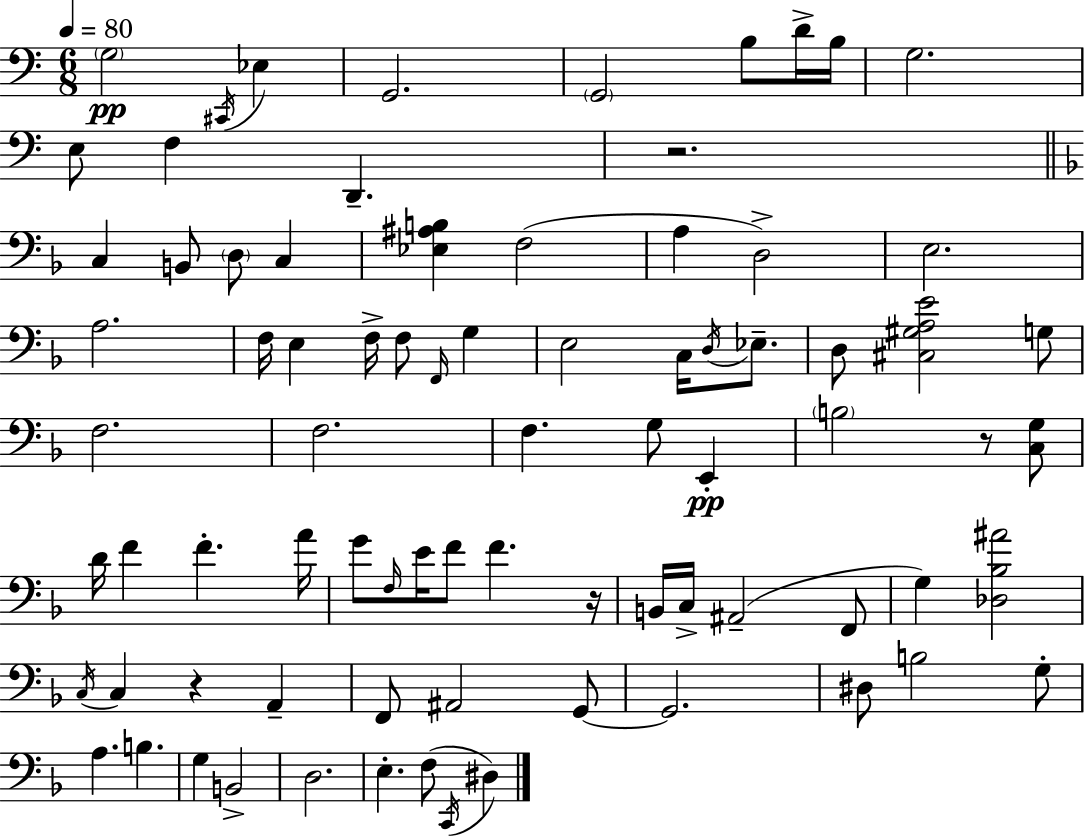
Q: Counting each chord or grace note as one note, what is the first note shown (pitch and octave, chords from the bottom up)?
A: G3